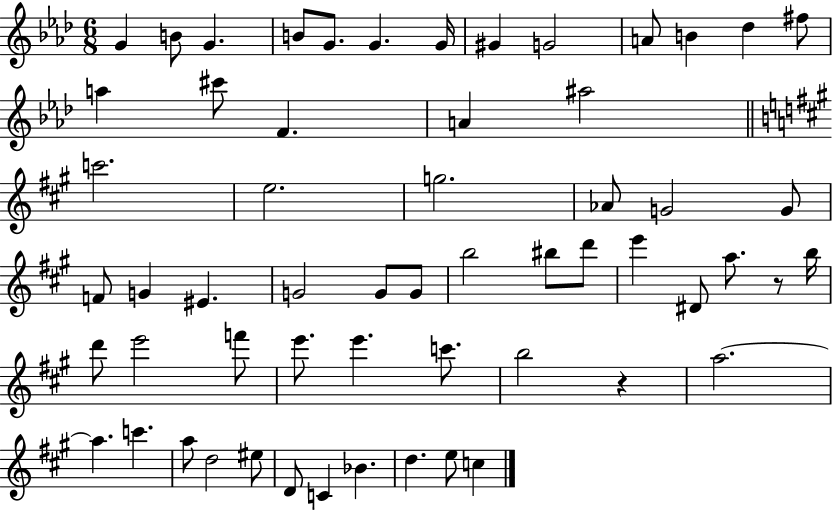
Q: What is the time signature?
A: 6/8